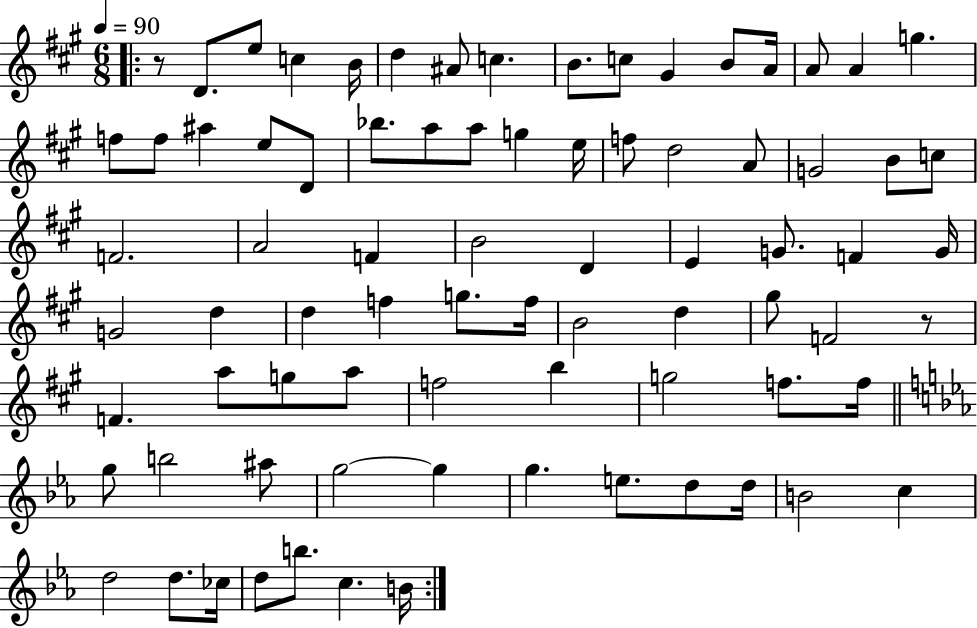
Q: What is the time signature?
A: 6/8